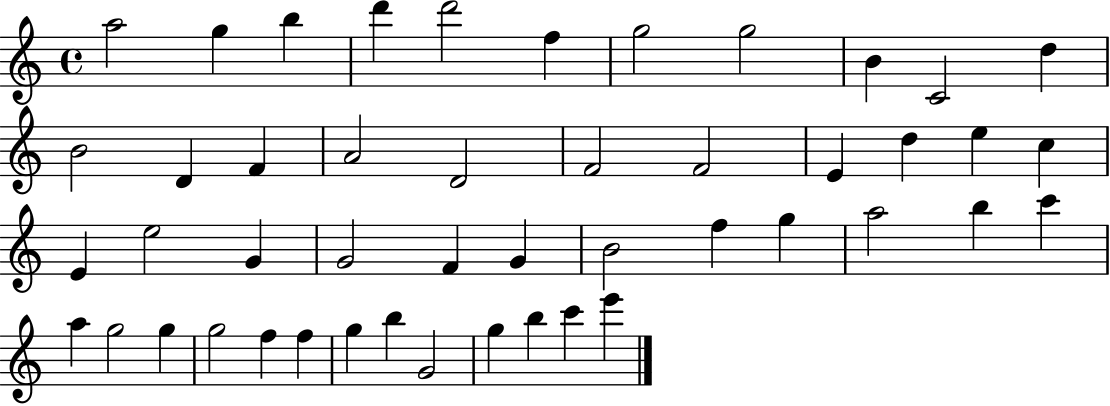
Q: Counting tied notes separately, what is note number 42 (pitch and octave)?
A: B5